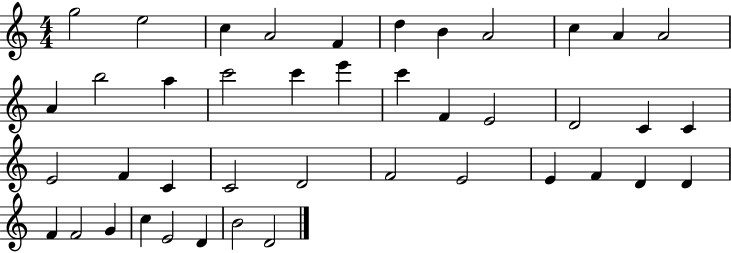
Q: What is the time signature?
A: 4/4